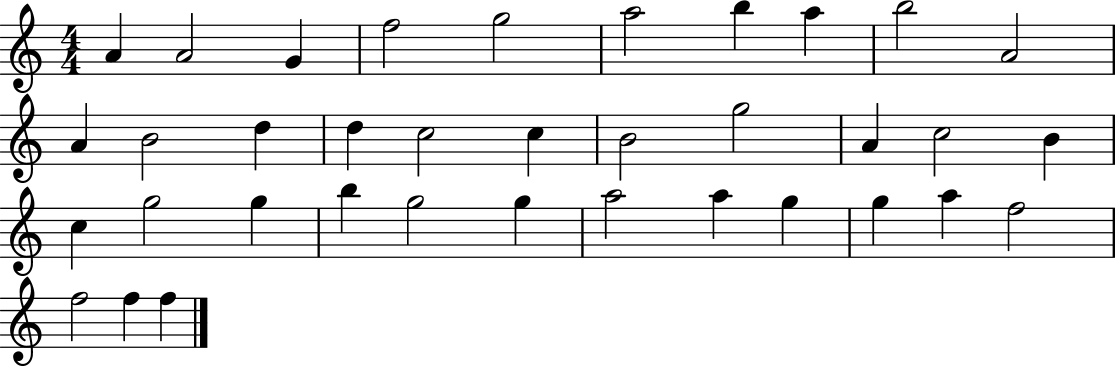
X:1
T:
M:4/4
L:1/8
K:C
A2 A4 G2 | f4 g4 | a4 b2 a2 | b4 A4 |
A2 B4 d2 | d2 c4 c2 | B4 g4 | A2 c4 B2 |
c2 g4 g2 | b2 g4 g2 | a4 a2 g2 | g2 a2 f4 |
f4 f2 f2 |]